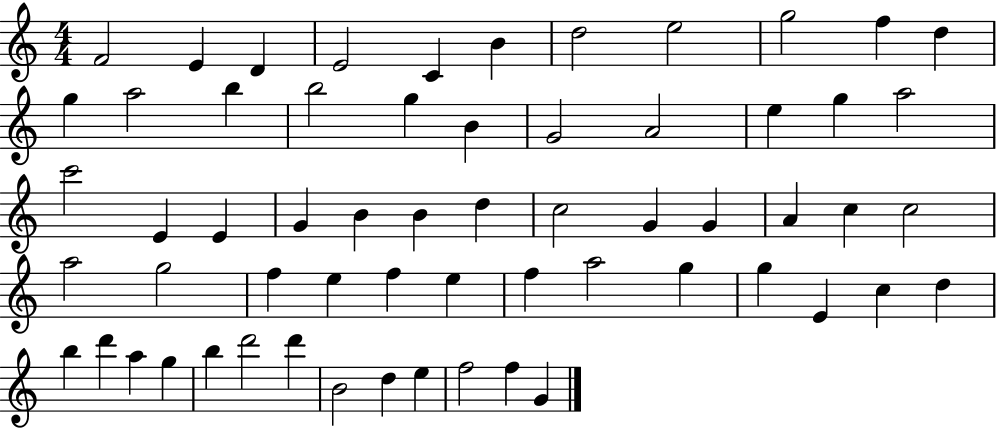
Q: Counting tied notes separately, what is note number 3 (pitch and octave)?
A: D4